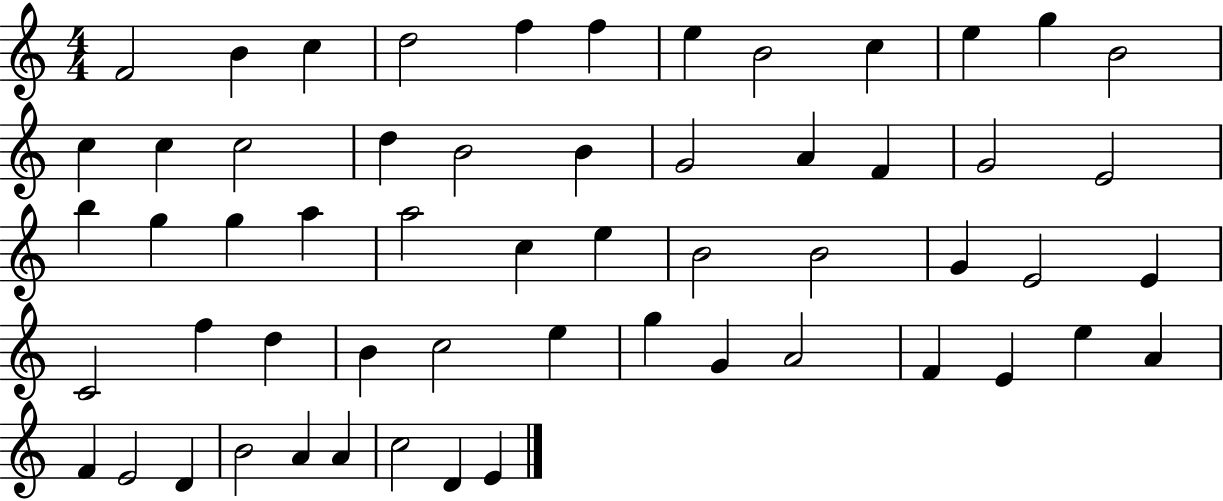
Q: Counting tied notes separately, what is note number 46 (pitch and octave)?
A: E4